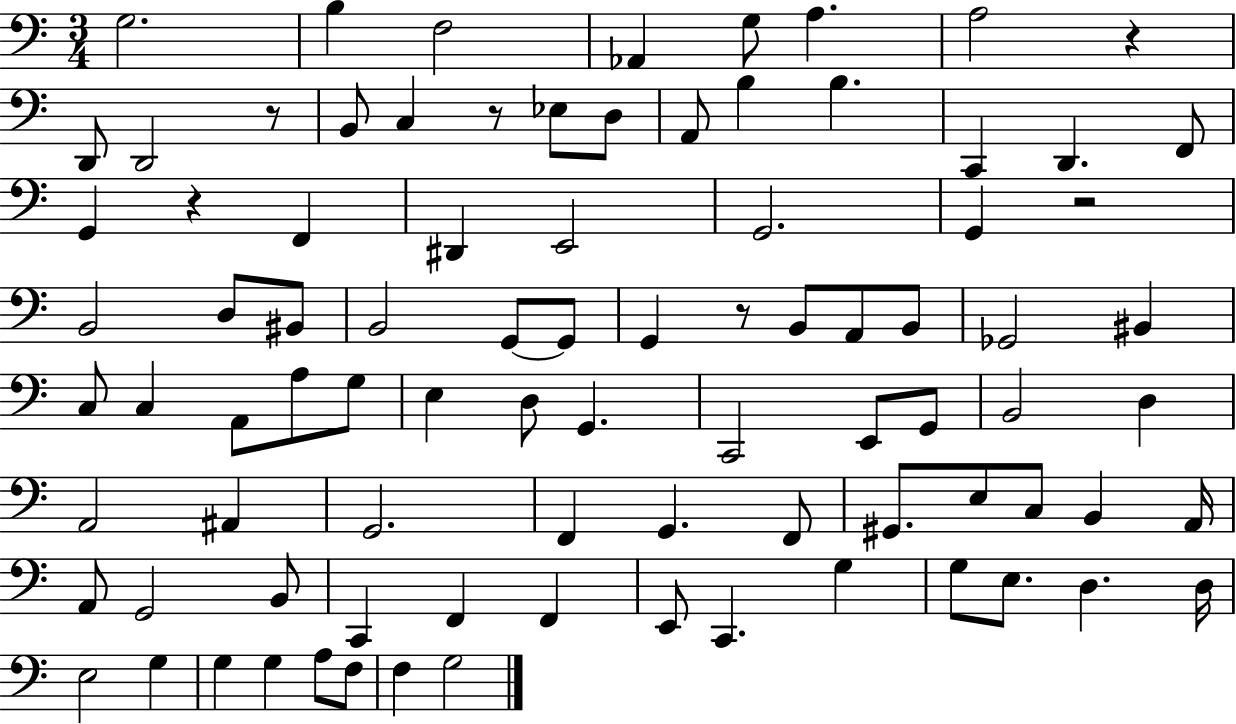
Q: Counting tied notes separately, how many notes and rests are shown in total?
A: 88